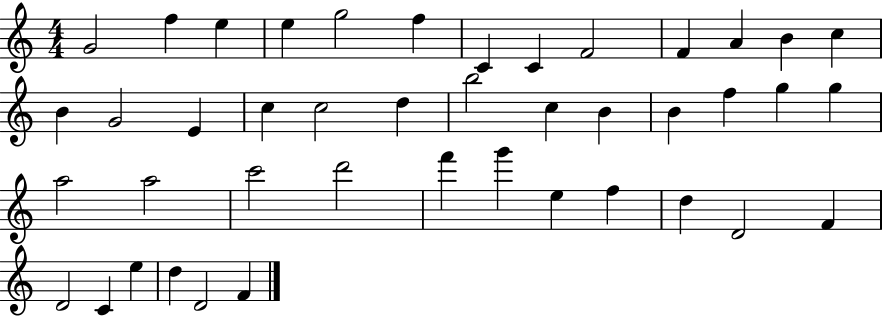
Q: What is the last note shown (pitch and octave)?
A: F4